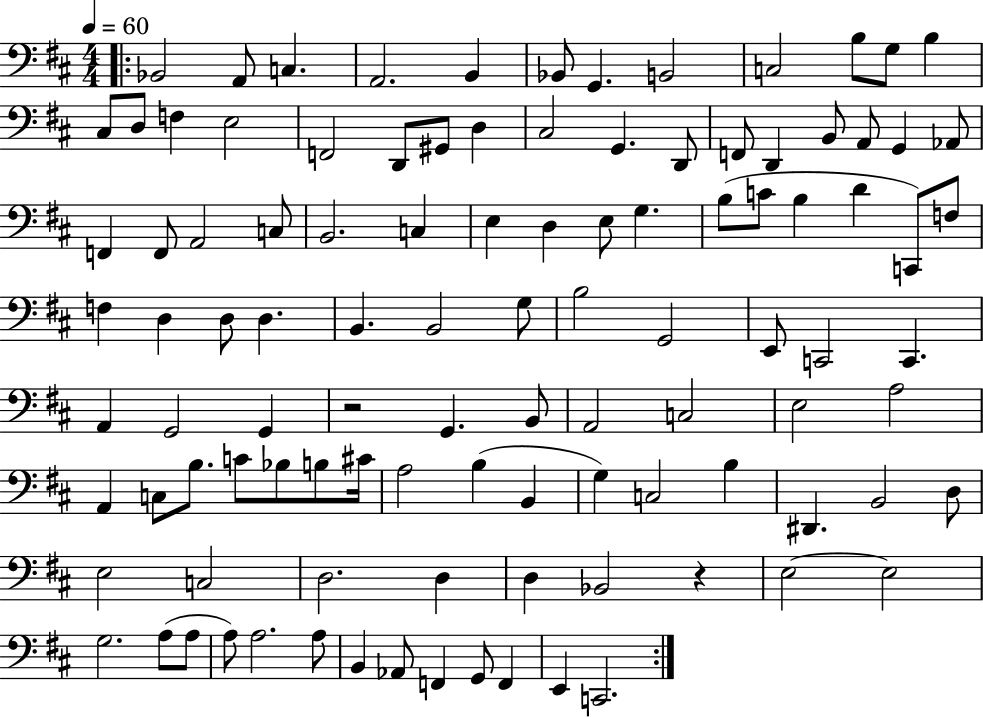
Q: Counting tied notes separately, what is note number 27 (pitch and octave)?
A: A2